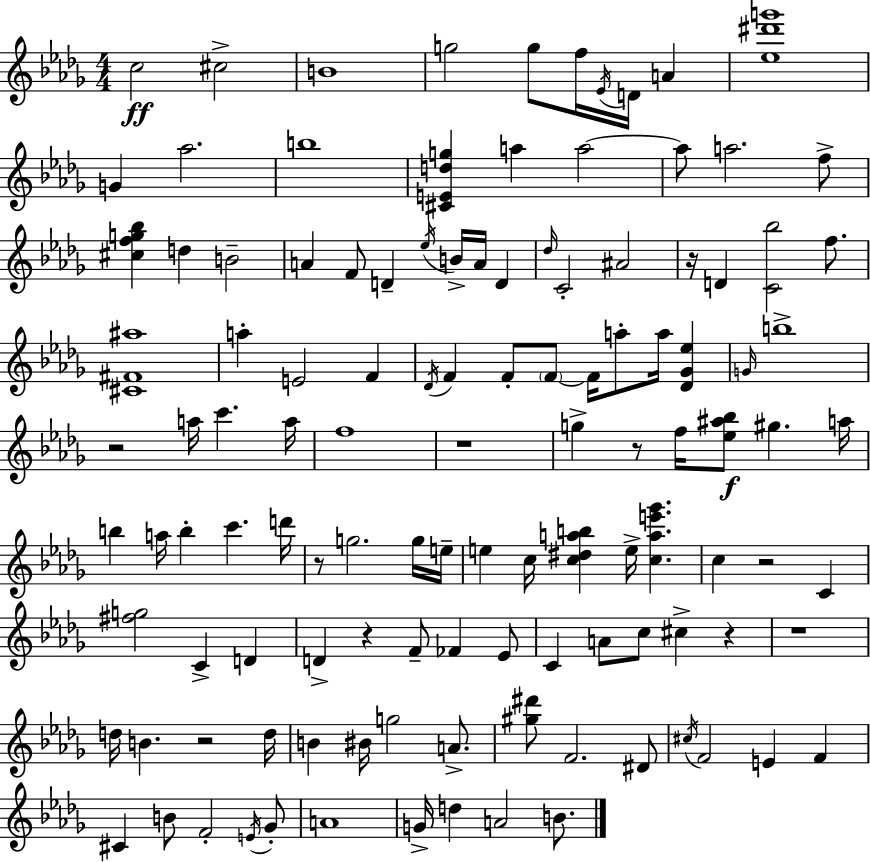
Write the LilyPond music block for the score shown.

{
  \clef treble
  \numericTimeSignature
  \time 4/4
  \key bes \minor
  c''2\ff cis''2-> | b'1 | g''2 g''8 f''16 \acciaccatura { ees'16 } d'16 a'4 | <ees'' dis''' g'''>1 | \break g'4 aes''2. | b''1 | <cis' e' d'' g''>4 a''4 a''2~ | a''8 a''2. f''8-> | \break <cis'' f'' g'' bes''>4 d''4 b'2-- | a'4 f'8 d'4-- \acciaccatura { ees''16 } b'16-> a'16 d'4 | \grace { des''16 } c'2-. ais'2 | r16 d'4 <c' bes''>2 f''8. | \break <cis' fis' ais''>1 | a''4-. e'2 f'4 | \acciaccatura { des'16 } f'4 f'8-. \parenthesize f'8~ f'16 a''8-. a''16 <des' ges' ees''>4 | \grace { g'16 } b''1-> | \break r2 a''16 c'''4. a''16 | f''1 | r1 | g''4-> r8 f''16 <ees'' ais'' bes''>8\f gis''4. a''16 | \break b''4 a''16 b''4-. c'''4. d'''16 | r8 g''2. g''16 e''16-- | e''4 c''16 <c'' dis'' a'' b''>4 e''16-> <c'' a'' e''' ges'''>4. | c''4 r2 c'4 | \break <fis'' g''>2 c'4-> d'4 | d'4-> r4 f'8-- fes'4 ees'8 | c'4 a'8 c''8 cis''4-> r4 | r1 | \break d''16 b'4. r2 d''16 | b'4 bis'16 g''2 a'8.-> | <gis'' dis'''>8 f'2. dis'8 | \acciaccatura { cis''16 } f'2 e'4 f'4 | \break cis'4 b'8 f'2-. \acciaccatura { e'16 } ges'8-. | a'1 | g'16-> d''4 a'2 b'8. | \bar "|."
}